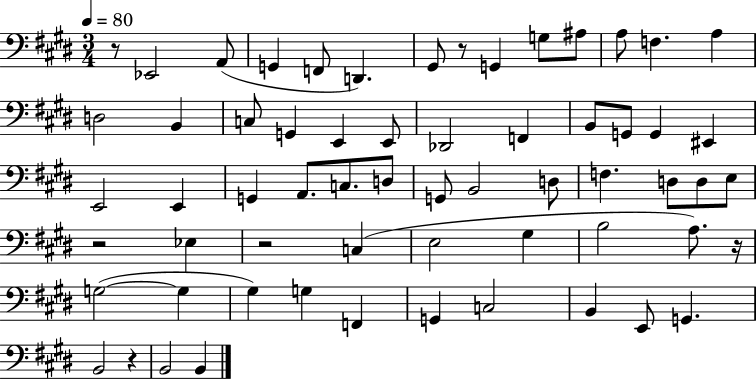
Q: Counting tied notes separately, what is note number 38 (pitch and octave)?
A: Eb3